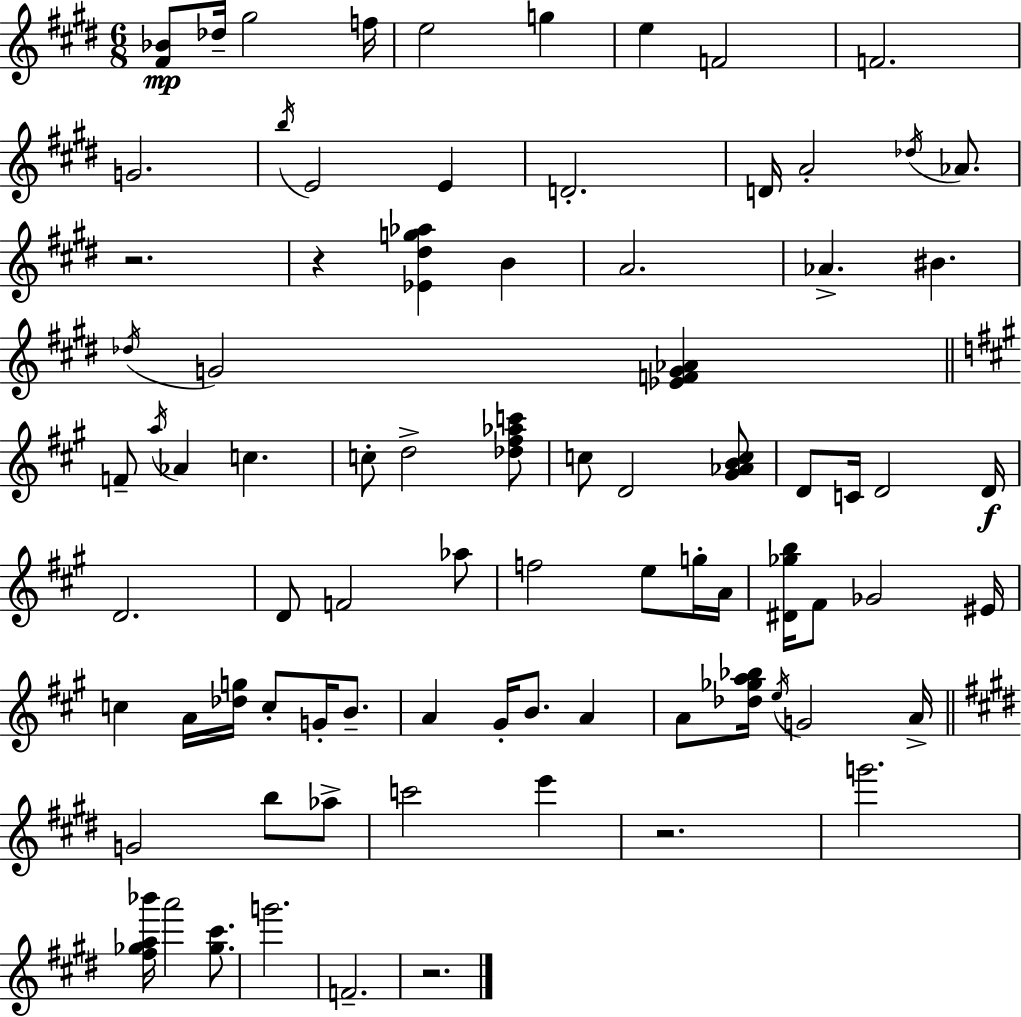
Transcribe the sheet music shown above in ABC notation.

X:1
T:
M:6/8
L:1/8
K:E
!mp![F_B] !tenuto!_d/2 g4 =f/2 | e4 =g2 | e2 =F4 | =F6 |
=G6 | {/b/2} E4 E2 | .=D6 | =D/2 .A4 {/_d/2} _A3/2 |
z6 | z2 [_Ed=g_a]2 B2 | A6 | !accent!_A3 ^B3 |
{/_d/2} =G4 [_E=F=G_A]2 ||
K:A
!tenuto!=F {/a/2} _A2 =c3 | .=c !accent!d4 [_df_a=c'] | =c D4 [G_AB=c] | D =C/2 D4 !f!D/2 |
D6 | D =F4 _a | =f4 e .=g/2 A/2 | [^D_gb]/2 F _G4 ^E/2 |
=c2 A/2 [_d=g]/2 .=c .=G/2 !tenuto!B3/2 | A2 .G/2 B3/2 A2 | A [_d_ga_b]/2 {/e/2} =G4 !accent!A/2 ||
K:E
=G4 b !accent!_a | =c'4 e'2 | z6 | =g'6 |
[f_ga_b']/2 a'4 [_gc']3/2 | =g'6 | !tenuto!=F6 | z6 |]